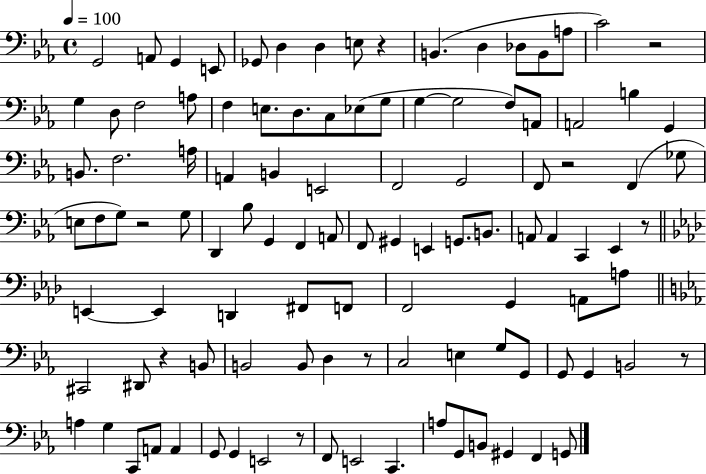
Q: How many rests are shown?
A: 9